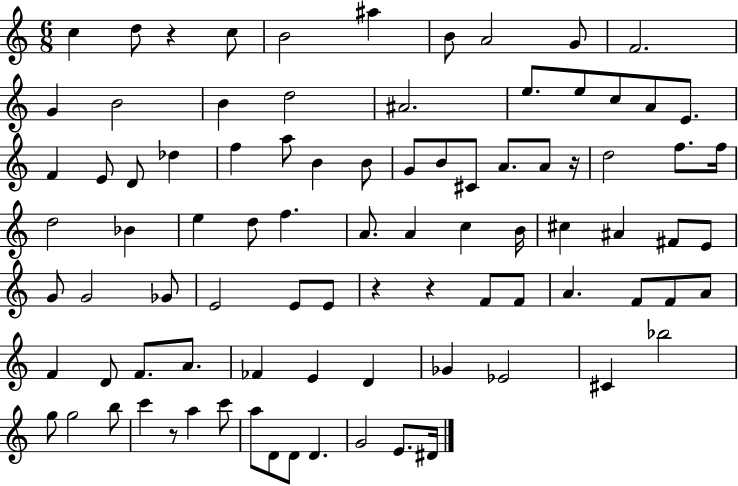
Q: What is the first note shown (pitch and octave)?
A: C5